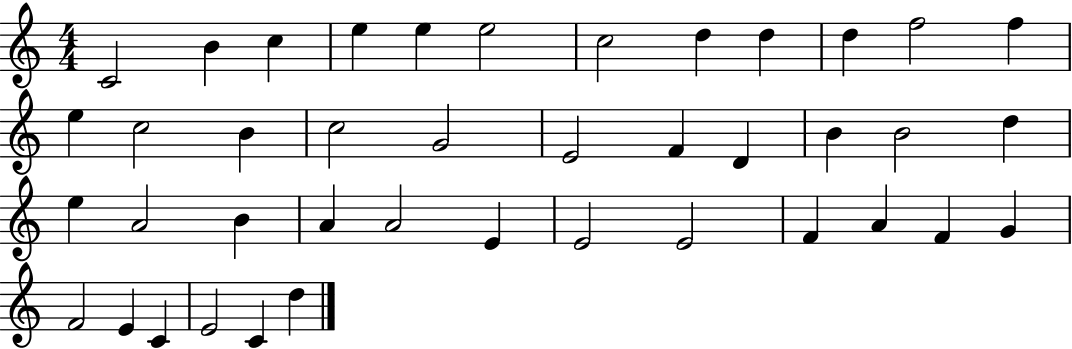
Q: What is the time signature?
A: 4/4